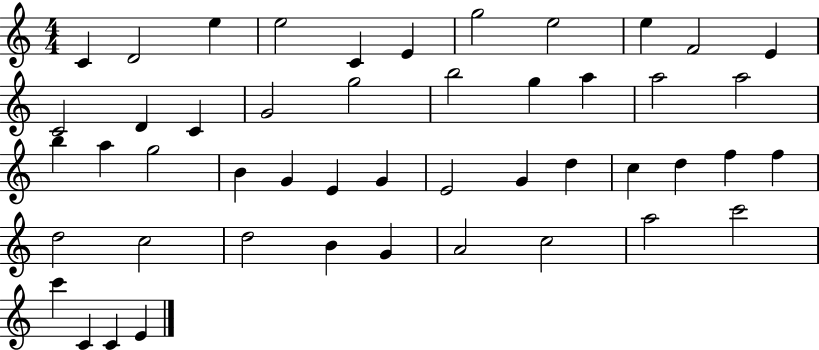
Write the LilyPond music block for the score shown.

{
  \clef treble
  \numericTimeSignature
  \time 4/4
  \key c \major
  c'4 d'2 e''4 | e''2 c'4 e'4 | g''2 e''2 | e''4 f'2 e'4 | \break c'2 d'4 c'4 | g'2 g''2 | b''2 g''4 a''4 | a''2 a''2 | \break b''4 a''4 g''2 | b'4 g'4 e'4 g'4 | e'2 g'4 d''4 | c''4 d''4 f''4 f''4 | \break d''2 c''2 | d''2 b'4 g'4 | a'2 c''2 | a''2 c'''2 | \break c'''4 c'4 c'4 e'4 | \bar "|."
}